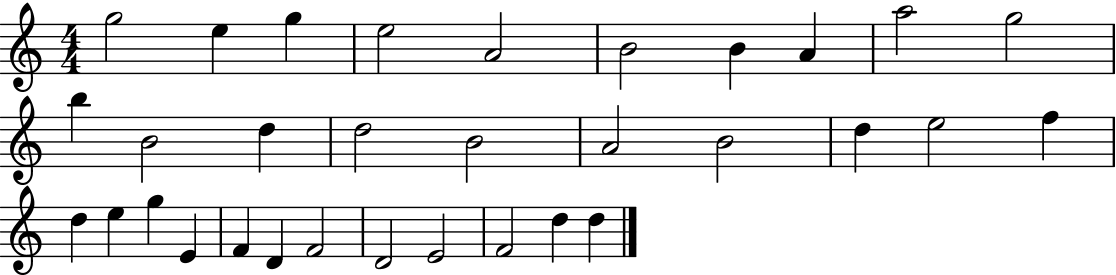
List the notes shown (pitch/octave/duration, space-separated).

G5/h E5/q G5/q E5/h A4/h B4/h B4/q A4/q A5/h G5/h B5/q B4/h D5/q D5/h B4/h A4/h B4/h D5/q E5/h F5/q D5/q E5/q G5/q E4/q F4/q D4/q F4/h D4/h E4/h F4/h D5/q D5/q